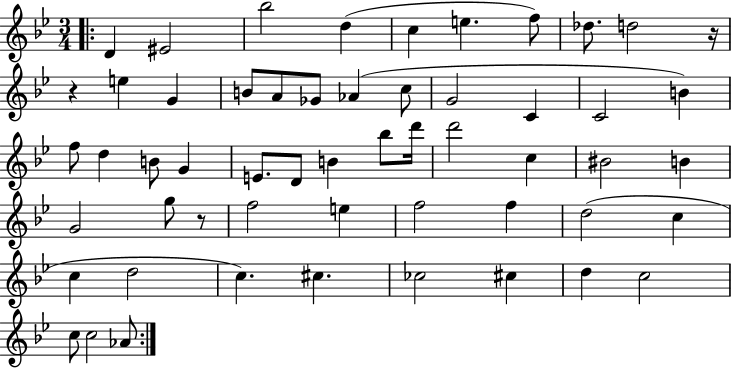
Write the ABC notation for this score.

X:1
T:
M:3/4
L:1/8
K:Bb
|: D2 ^E4 | b4 (d2 | c2 =e3 f) | _d3/2 =d4 z/2 |
z2 =e2 G2 | =B A _G (_A2 c | G4 C2 | C4 =B2) |
f d2 =B G2 | =E3/2 D =B2 _b d'/2 | d'4 c2 | ^B4 =B2 |
G4 g z | f4 =e2 | f4 f2 | (d4 c2 |
c2 d4 | c3) ^c3 | _c4 ^c2 | d2 c4 |
c c4 _A :|